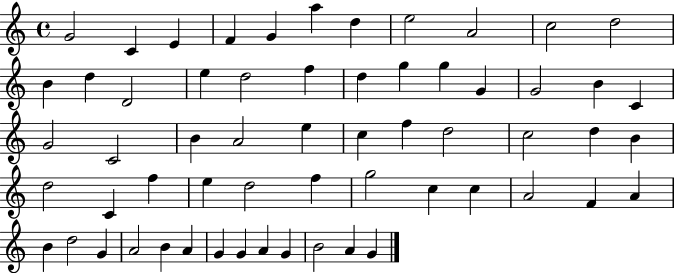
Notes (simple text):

G4/h C4/q E4/q F4/q G4/q A5/q D5/q E5/h A4/h C5/h D5/h B4/q D5/q D4/h E5/q D5/h F5/q D5/q G5/q G5/q G4/q G4/h B4/q C4/q G4/h C4/h B4/q A4/h E5/q C5/q F5/q D5/h C5/h D5/q B4/q D5/h C4/q F5/q E5/q D5/h F5/q G5/h C5/q C5/q A4/h F4/q A4/q B4/q D5/h G4/q A4/h B4/q A4/q G4/q G4/q A4/q G4/q B4/h A4/q G4/q